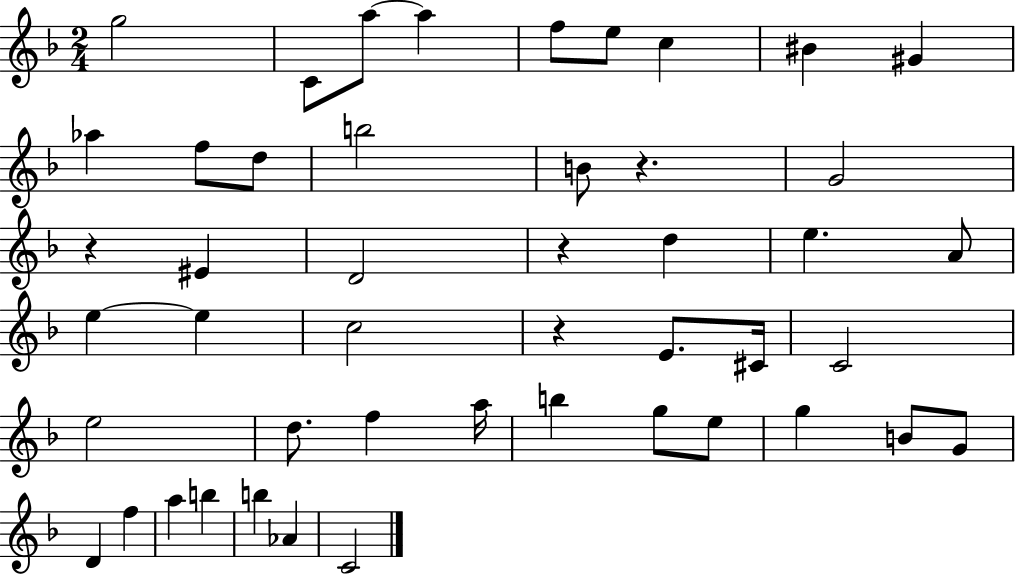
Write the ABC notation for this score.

X:1
T:
M:2/4
L:1/8
K:F
g4 | C a- a2 | f e c2 | ^B2 ^G2 |
_a2 f d | =b4 | =B z3 | G4 |
z2 ^E2 | D4 | z2 d2 | e3 A |
e2- e2 | c4 | z2 E3/2 ^C/2 | C4 |
e4 | d3/2 f2 a/2 | =b2 g e | g2 =B G |
D2 f2 | a2 =b2 | =b2 _A2 | C4 |]